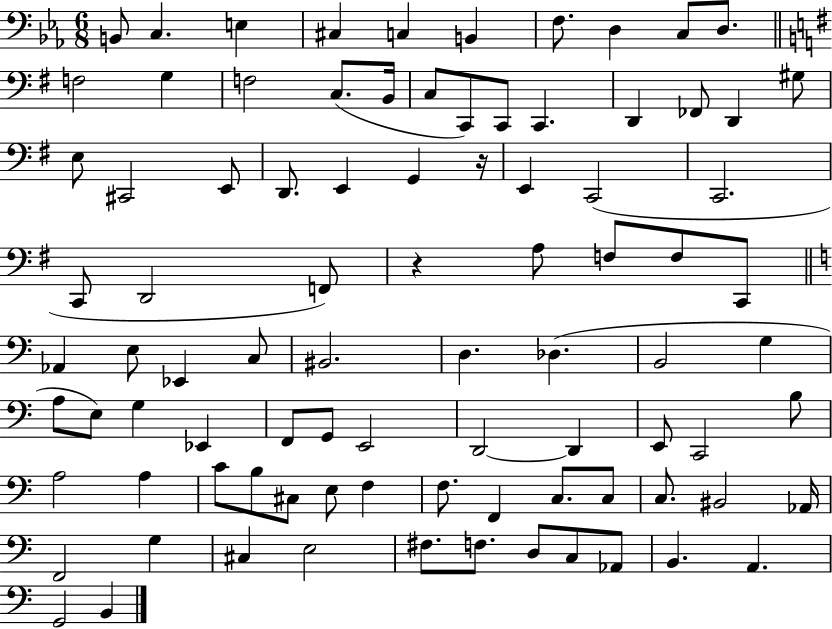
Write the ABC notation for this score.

X:1
T:
M:6/8
L:1/8
K:Eb clef=bass
=B,, C,3 =E,2 | ^C,2 =C,2 =B,,2 | F,3/2 D,2 C, D,3/2 ||
K:Em clef=bass
=F,4 G,2 | =F,4 (C,3/2 B,,/2 | C, C,,) C,, C,,3 | D,,2 _F,, D,,2 ^G, |
E, ^C,,4 E,, | D,,3/2 E,,2 G,,2 z/2 | E,,2 (C,,4 | C,,6 |
C,, D,,4 =F,,) | z2 A, =F, =F, C,, ||
K:Am clef=bass
_A,,2 E, _E,,2 C, | ^B,,6 | D,3 (_D,3 | B,,4 G,2 |
A, E,) G,2 _E,,2 | F,, G,, E,,4 | D,,4- D,,2 | E,, C,,4 B, |
A,4 A,2 | C B, ^C, E, F,2 | F,3/2 F,,2 C,3/2 C, | C,3/2 ^B,,4 _A,,/2 |
F,,4 G,2 | ^C,2 E,4 | ^F,3/2 =F,3/2 D, C, _A,, | B,,3 A,,3 |
G,,4 B,,2 |]